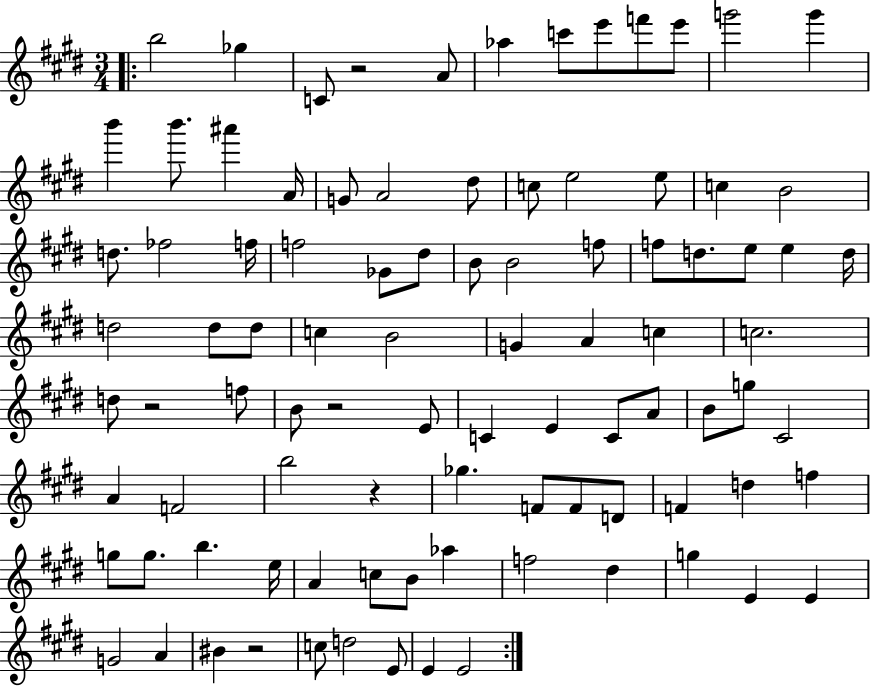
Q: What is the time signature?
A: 3/4